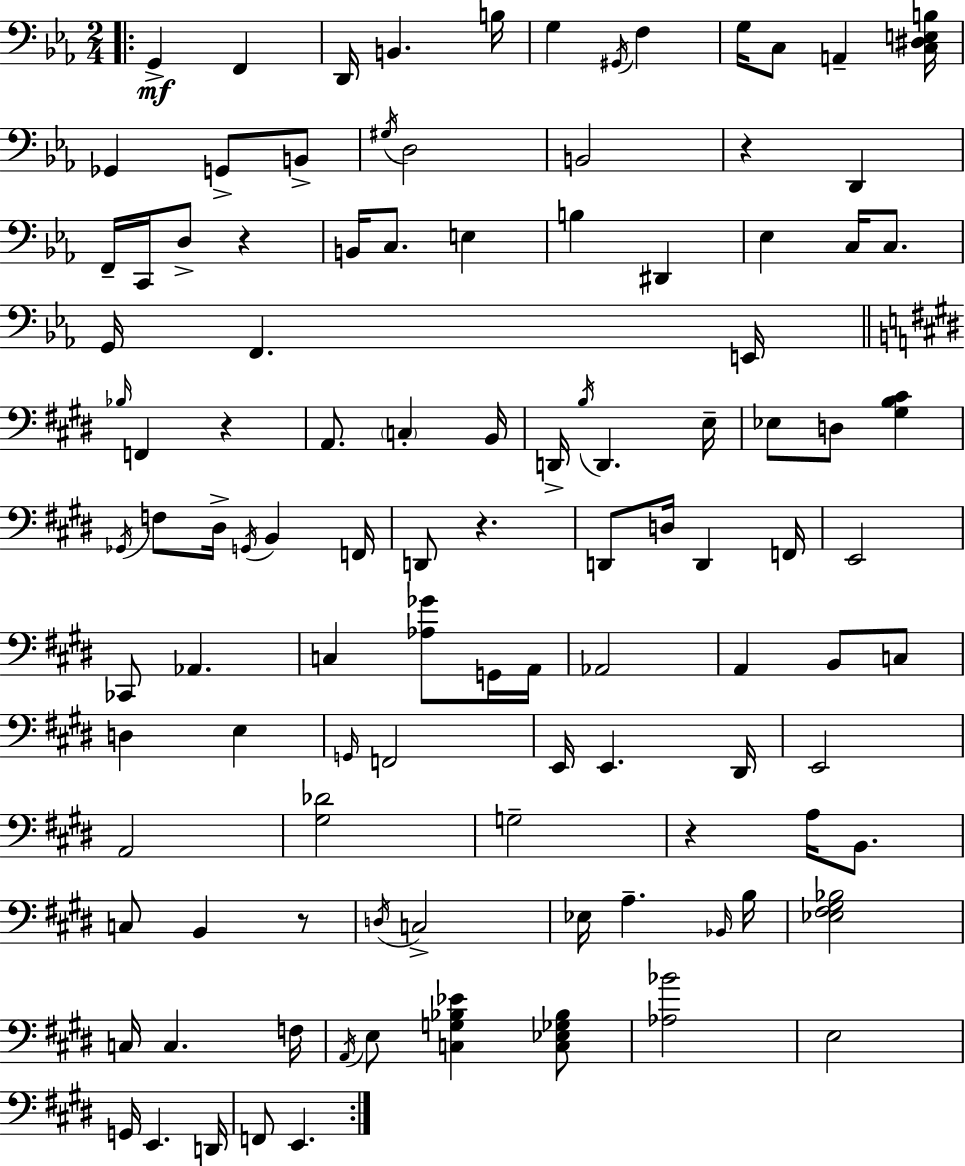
{
  \clef bass
  \numericTimeSignature
  \time 2/4
  \key c \minor
  \repeat volta 2 { \bar ".|:" g,4->\mf f,4 | d,16 b,4. b16 | g4 \acciaccatura { gis,16 } f4 | g16 c8 a,4-- <c dis e b>16 | \break ges,4 g,8-> b,8-> | \acciaccatura { gis16 } d2 | b,2 | r4 d,4 | \break f,16-- c,16 d8-> r4 | b,16 c8. e4 | b4 dis,4 | ees4 c16 c8. | \break g,16 f,4. e,16 | \bar "||" \break \key e \major \grace { bes16 } f,4 r4 | a,8. \parenthesize c4-. b,16 | d,16-> \acciaccatura { b16 } d,4. e16-- | ees8 d8 <gis b cis'>4 | \break \acciaccatura { ges,16 } f8 dis16-> \acciaccatura { g,16 } b,4 f,16 | d,8 r4. | d,8 d16 d,4 f,16 | e,2 | \break ces,8 aes,4. | c4 <aes ges'>8 g,16 a,16 | aes,2 | a,4 b,8 c8 | \break d4 e4 | \grace { g,16 } f,2 | e,16 e,4. dis,16 | e,2 | \break a,2 | <gis des'>2 | g2-- | r4 a16 b,8. | \break c8 b,4 r8 | \acciaccatura { d16 } c2-> | ees16 a4.-- \grace { bes,16 } b16 | <ees fis gis bes>2 | \break c16 c4. f16 | \acciaccatura { a,16 } e8 <c g bes ees'>4 <c ees ges bes>8 | <aes bes'>2 | e2 | \break g,16 e,4. d,16 | f,8 e,4. | }
}